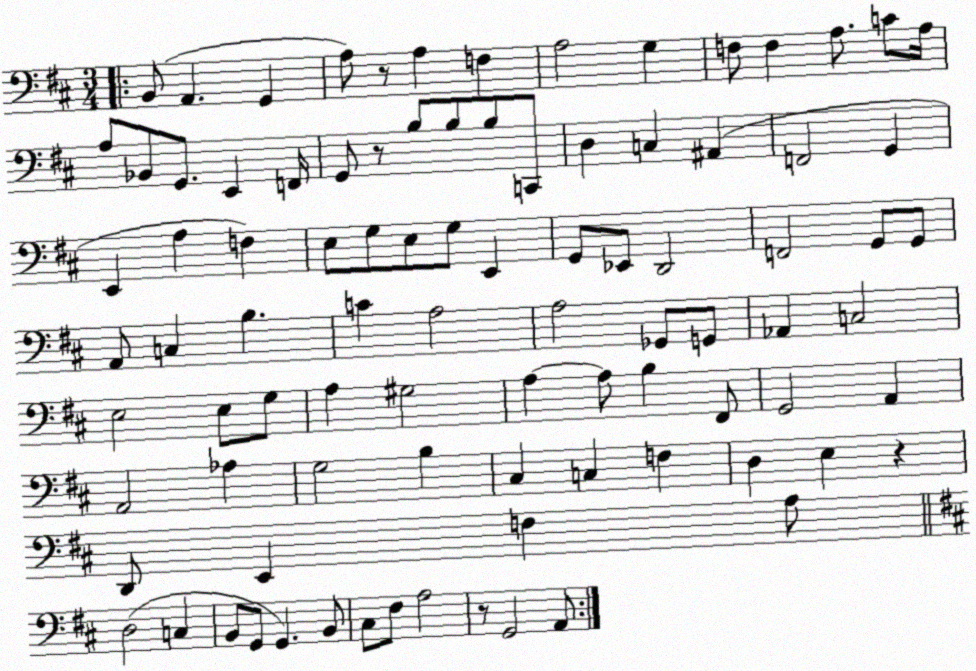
X:1
T:
M:3/4
L:1/8
K:D clef=bass
|: (B,, A,,3 G,,2 | A,) z A,2 =F,2 | A,4 G,2 | =F, =F,2 A,3/2 =C A,/2 |
A, _B,, G,,3/2 E,,2 =F,,/2 | G,, z B, B, B, =C,, | D,2 =C,2 (^A,,2 | =F,,4 G,,2 |
E,,2 A,2 =F,2) | E, G, E, G, E,,2 | G,, _E,, D,,4 | =F,,4 G,, G,, |
A,, =C,2 B,3 | =C2 A,4 | A,4 _G,, =G,, | _A,,2 =C,4 |
E,4 E, G, | A,2 ^G,4 | A,2- A, B,2 F,, | G,,4 A,,2 |
A,,4 _A,2 | G,4 B,2 | C,2 =C,2 =F,2 | D,2 E,2 z2 |
D,, E,,2 =F,2 A, ||
K:D clef=bass
(D,4 =C,2 | B,, G,, G,,3) B,, | C, F, A,4 | z G,,4 A,, :|